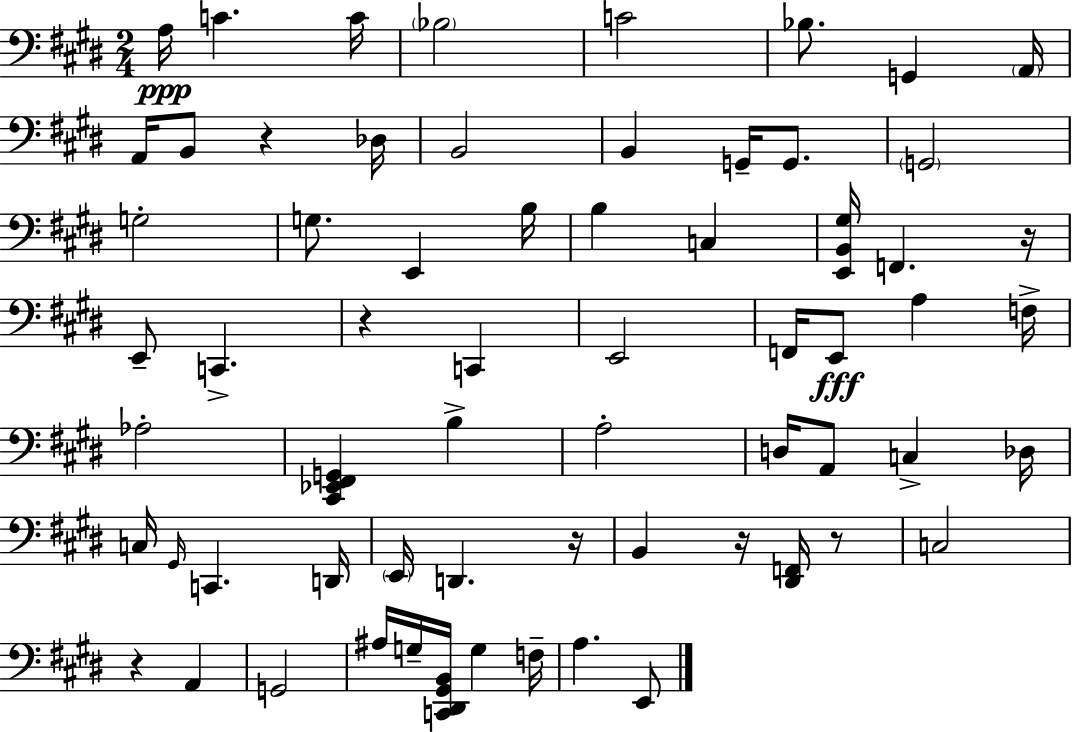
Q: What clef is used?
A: bass